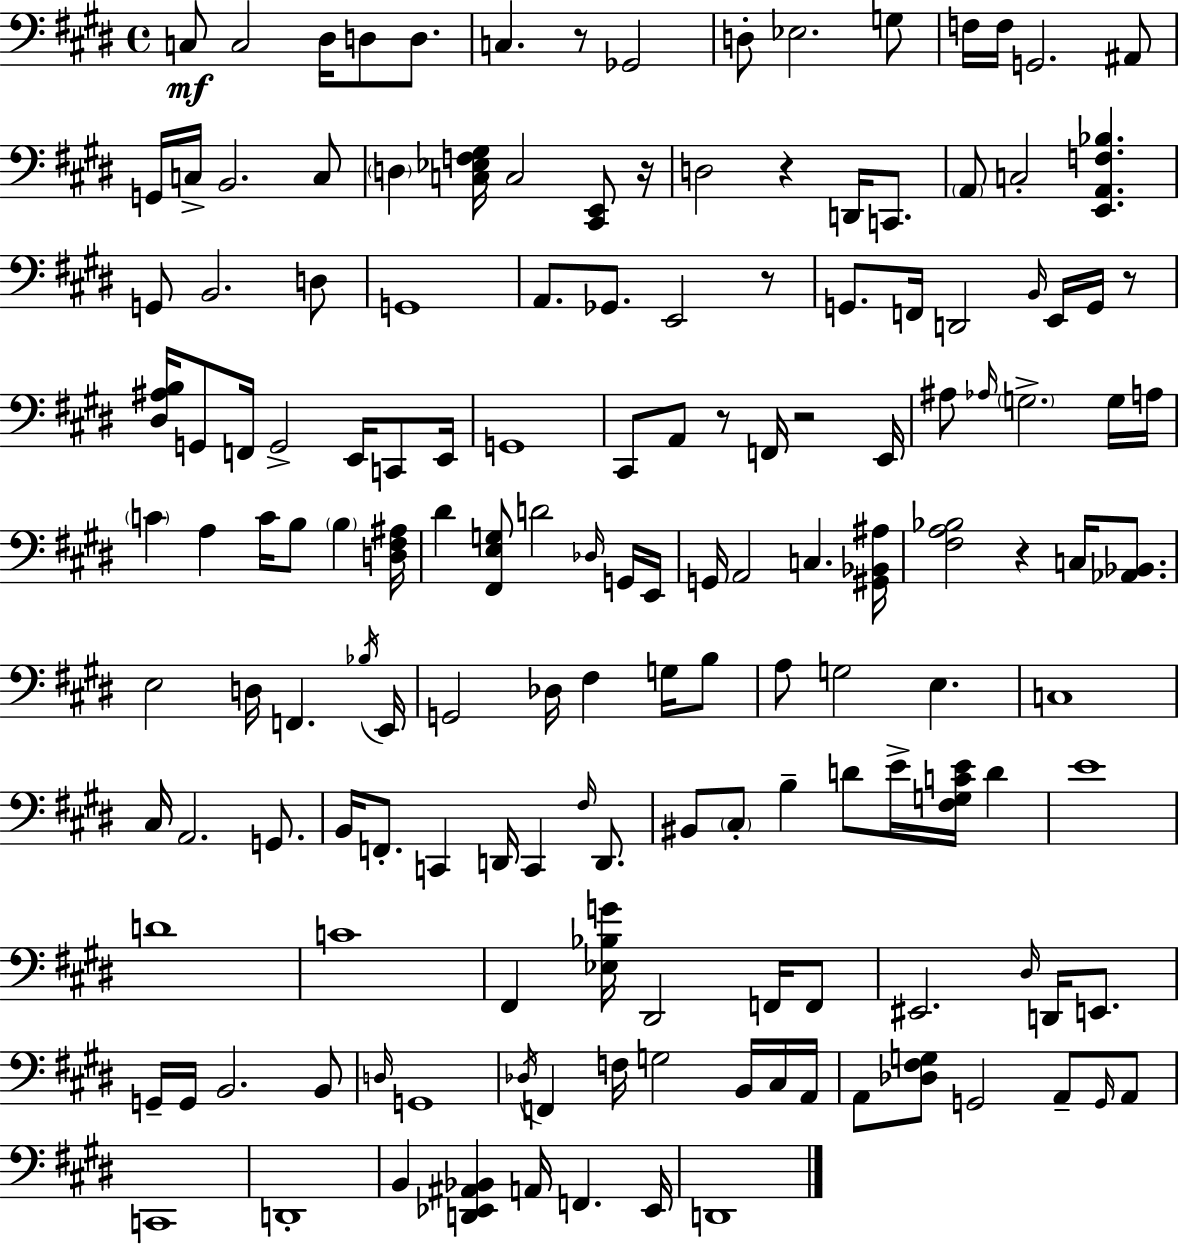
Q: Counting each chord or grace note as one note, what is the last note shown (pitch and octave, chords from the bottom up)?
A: D2